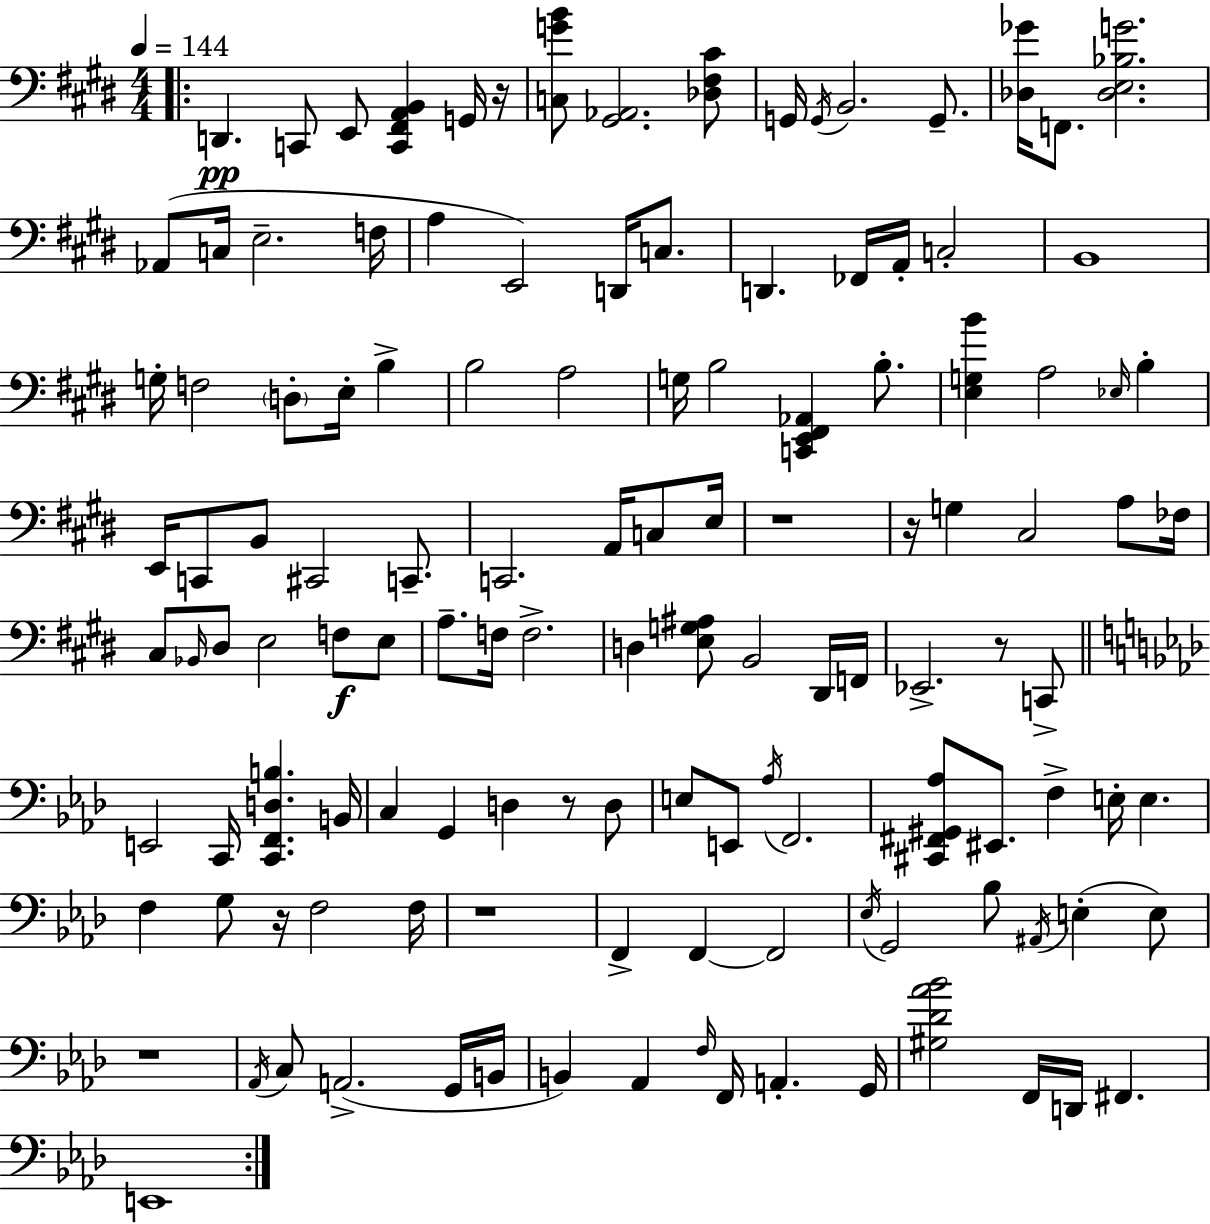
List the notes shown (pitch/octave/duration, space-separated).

D2/q. C2/e E2/e [C2,F#2,A2,B2]/q G2/s R/s [C3,G4,B4]/e [G#2,Ab2]/h. [Db3,F#3,C#4]/e G2/s {G2/s} B2/h. G2/e. [Db3,Gb4]/s F2/e. [Db3,E3,Bb3,G4]/h. Ab2/e C3/s E3/h. F3/s A3/q E2/h D2/s C3/e. D2/q. Fb2/s A2/s C3/h B2/w G3/s F3/h D3/e E3/s B3/q B3/h A3/h G3/s B3/h [C2,E2,F#2,Ab2]/q B3/e. [E3,G3,B4]/q A3/h {Eb3/s} B3/q E2/s C2/e B2/e C#2/h C2/e. C2/h. A2/s C3/e E3/s R/w R/s G3/q C#3/h A3/e Fb3/s C#3/e {Bb2/s} D#3/e E3/h F3/e E3/e A3/e. F3/s F3/h. D3/q [E3,G3,A#3]/e B2/h D#2/s F2/s Eb2/h. R/e C2/e E2/h C2/s [C2,F2,D3,B3]/q. B2/s C3/q G2/q D3/q R/e D3/e E3/e E2/e {Ab3/s} F2/h. [C#2,F#2,G#2,Ab3]/e E#2/e. F3/q E3/s E3/q. F3/q G3/e R/s F3/h F3/s R/w F2/q F2/q F2/h {Eb3/s} G2/h Bb3/e {A#2/s} E3/q E3/e R/w {Ab2/s} C3/e A2/h. G2/s B2/s B2/q Ab2/q {F3/s} F2/s A2/q. G2/s [G#3,Db4,Ab4,Bb4]/h F2/s D2/s F#2/q. E2/w